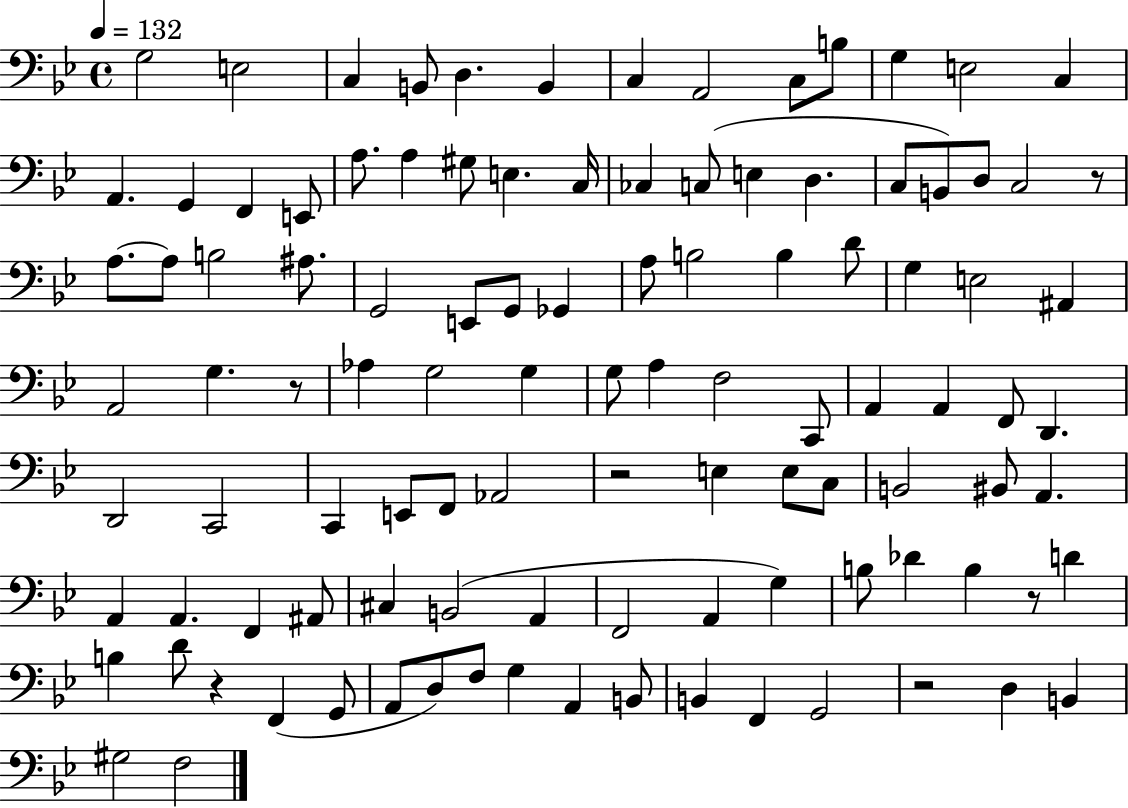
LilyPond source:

{
  \clef bass
  \time 4/4
  \defaultTimeSignature
  \key bes \major
  \tempo 4 = 132
  g2 e2 | c4 b,8 d4. b,4 | c4 a,2 c8 b8 | g4 e2 c4 | \break a,4. g,4 f,4 e,8 | a8. a4 gis8 e4. c16 | ces4 c8( e4 d4. | c8 b,8) d8 c2 r8 | \break a8.~ a8 b2 ais8. | g,2 e,8 g,8 ges,4 | a8 b2 b4 d'8 | g4 e2 ais,4 | \break a,2 g4. r8 | aes4 g2 g4 | g8 a4 f2 c,8 | a,4 a,4 f,8 d,4. | \break d,2 c,2 | c,4 e,8 f,8 aes,2 | r2 e4 e8 c8 | b,2 bis,8 a,4. | \break a,4 a,4. f,4 ais,8 | cis4 b,2( a,4 | f,2 a,4 g4) | b8 des'4 b4 r8 d'4 | \break b4 d'8 r4 f,4( g,8 | a,8 d8) f8 g4 a,4 b,8 | b,4 f,4 g,2 | r2 d4 b,4 | \break gis2 f2 | \bar "|."
}